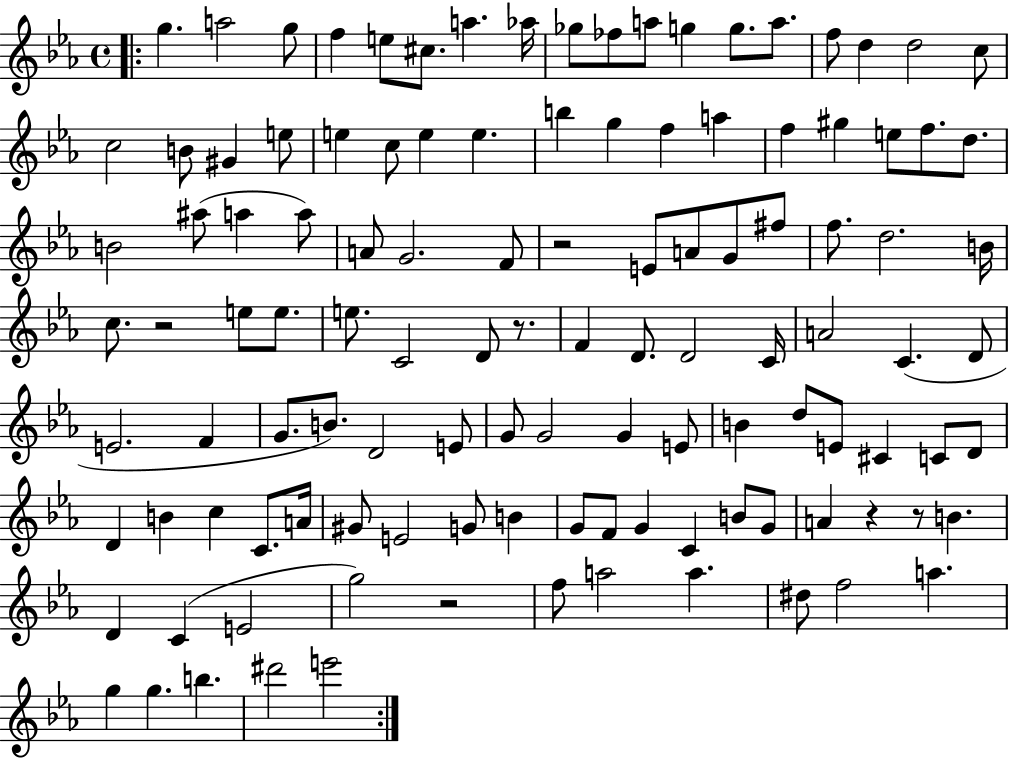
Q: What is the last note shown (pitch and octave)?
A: E6